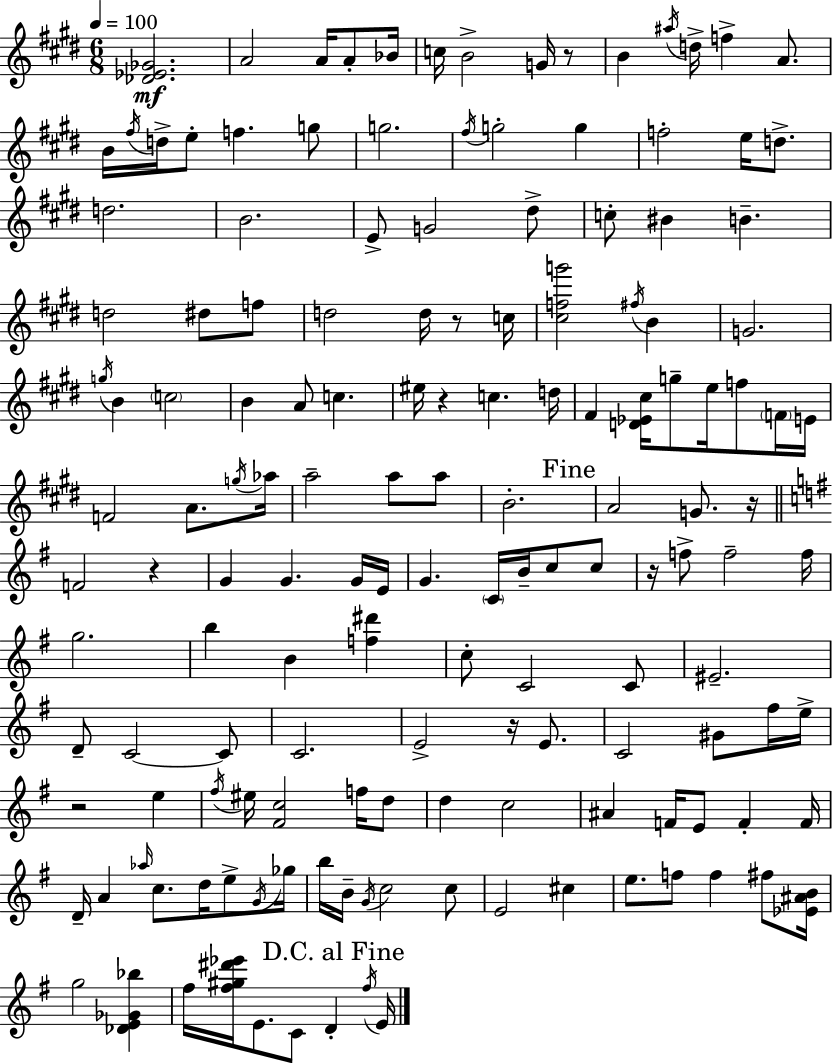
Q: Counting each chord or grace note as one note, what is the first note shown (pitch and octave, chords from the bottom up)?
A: [Db4,Eb4,Gb4]